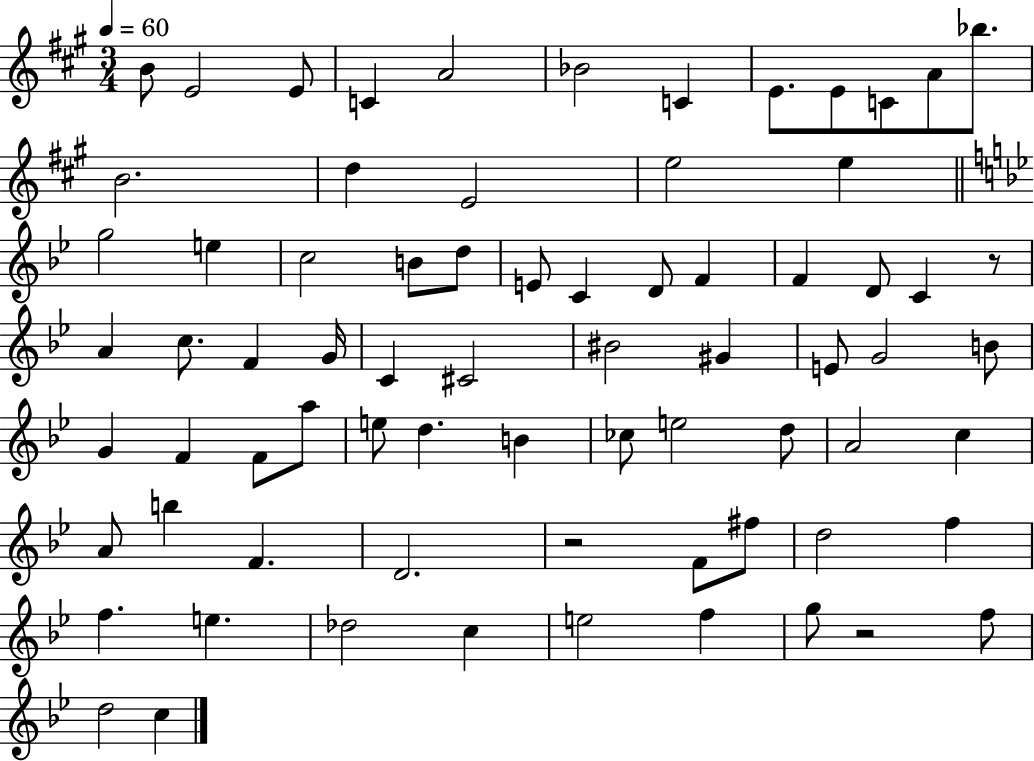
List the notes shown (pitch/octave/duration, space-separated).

B4/e E4/h E4/e C4/q A4/h Bb4/h C4/q E4/e. E4/e C4/e A4/e Bb5/e. B4/h. D5/q E4/h E5/h E5/q G5/h E5/q C5/h B4/e D5/e E4/e C4/q D4/e F4/q F4/q D4/e C4/q R/e A4/q C5/e. F4/q G4/s C4/q C#4/h B#4/h G#4/q E4/e G4/h B4/e G4/q F4/q F4/e A5/e E5/e D5/q. B4/q Cb5/e E5/h D5/e A4/h C5/q A4/e B5/q F4/q. D4/h. R/h F4/e F#5/e D5/h F5/q F5/q. E5/q. Db5/h C5/q E5/h F5/q G5/e R/h F5/e D5/h C5/q